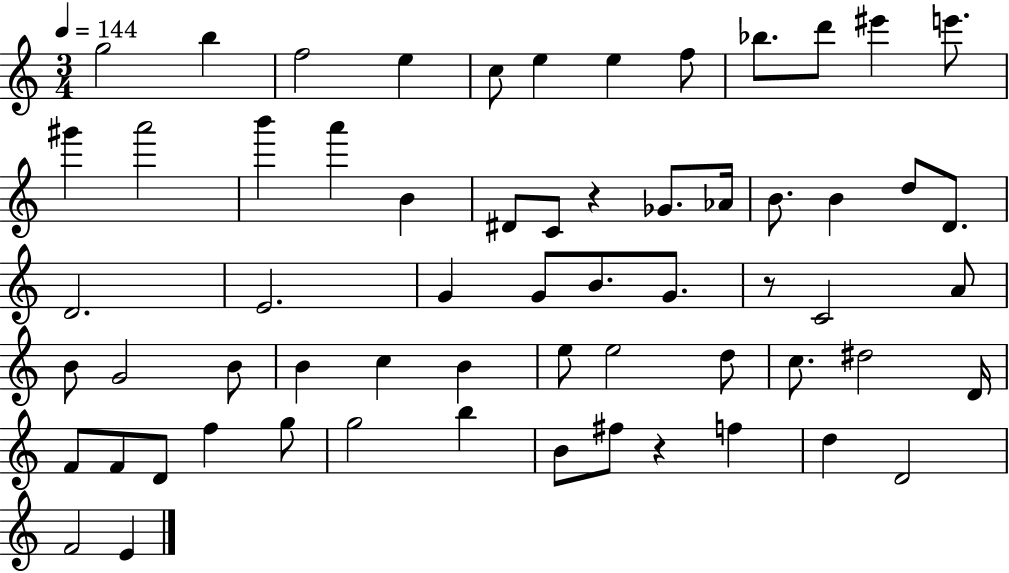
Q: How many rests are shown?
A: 3